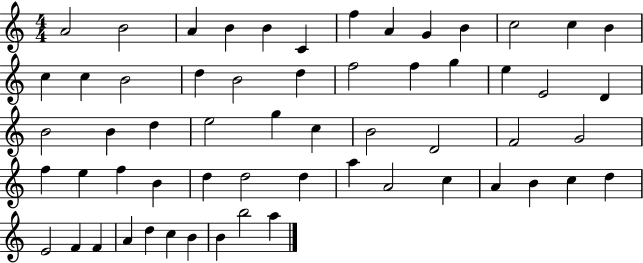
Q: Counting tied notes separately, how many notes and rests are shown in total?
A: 59